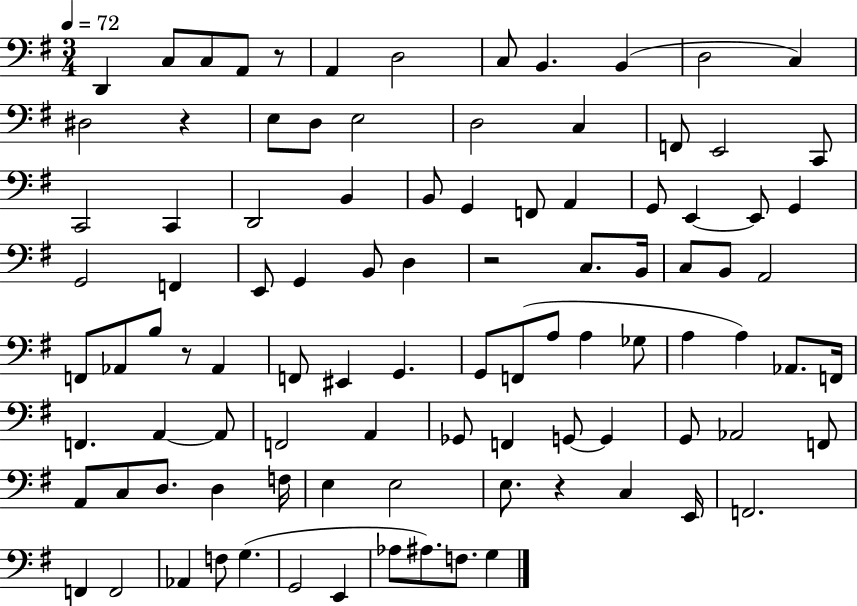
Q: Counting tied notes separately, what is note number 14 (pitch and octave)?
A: D3